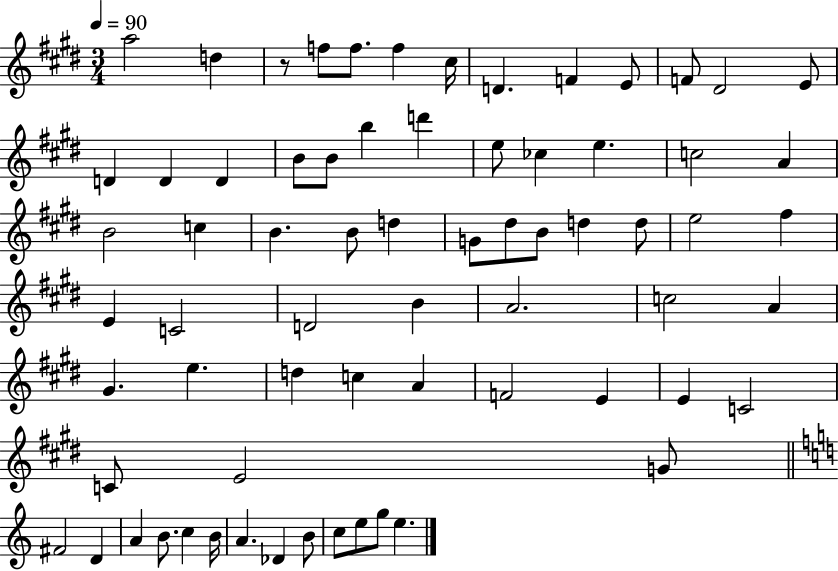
X:1
T:
M:3/4
L:1/8
Q:1/4=90
K:E
a4 =d2 | z =f =f3/2 =f2 c/2 | =D3 =F2 E | =F D4 E |
=D2 =D2 =D2 | B B b2 =d'2 | e _c2 e3 | =c4 A2 |
B4 =c2 | B3 B =d2 | =G d B =d2 =d | e4 f2 |
E2 =C4 | =D4 B2 | A6 | =c4 A2 |
G3 e3 | =d2 =c2 A2 | =F4 E2 | E2 =C4 |
=C E4 =G ||
K:C
^F4 D2 | A2 B3/2 c2 B/2 | A3 _D2 B | c e g e3 |]